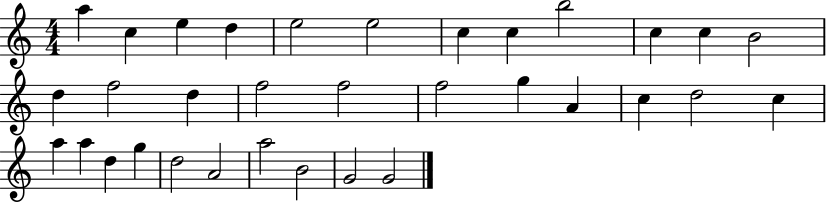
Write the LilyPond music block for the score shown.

{
  \clef treble
  \numericTimeSignature
  \time 4/4
  \key c \major
  a''4 c''4 e''4 d''4 | e''2 e''2 | c''4 c''4 b''2 | c''4 c''4 b'2 | \break d''4 f''2 d''4 | f''2 f''2 | f''2 g''4 a'4 | c''4 d''2 c''4 | \break a''4 a''4 d''4 g''4 | d''2 a'2 | a''2 b'2 | g'2 g'2 | \break \bar "|."
}